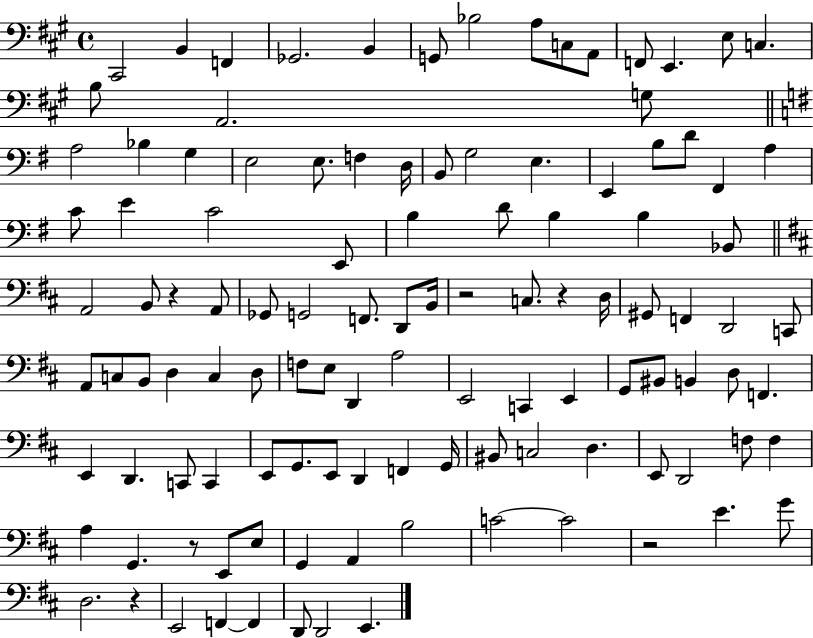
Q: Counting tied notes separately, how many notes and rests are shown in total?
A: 114